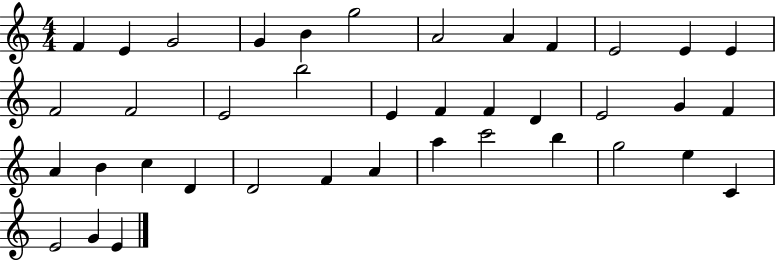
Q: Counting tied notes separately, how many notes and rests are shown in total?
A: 39